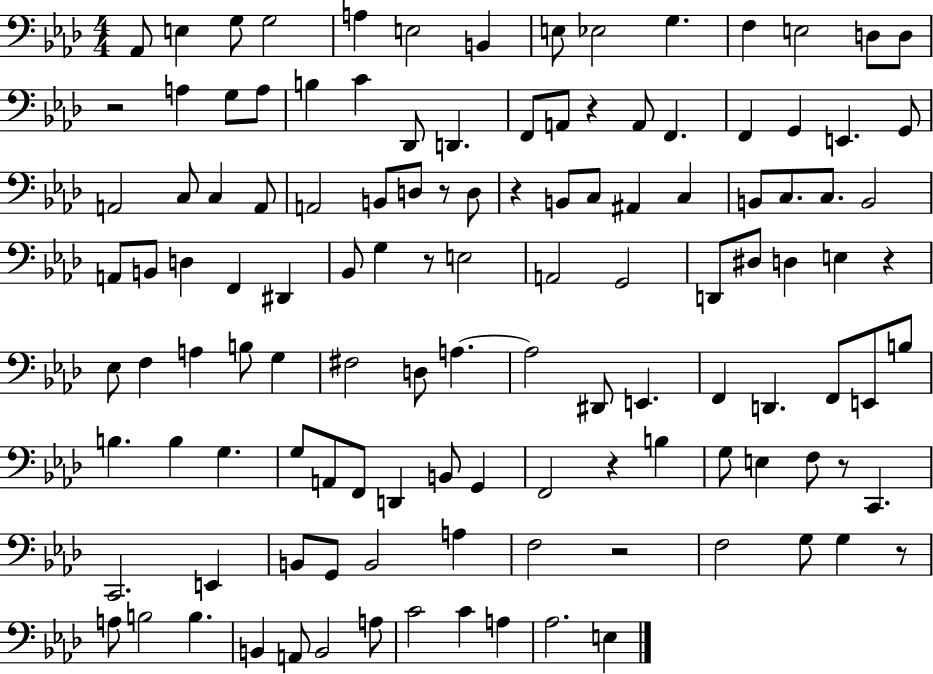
{
  \clef bass
  \numericTimeSignature
  \time 4/4
  \key aes \major
  aes,8 e4 g8 g2 | a4 e2 b,4 | e8 ees2 g4. | f4 e2 d8 d8 | \break r2 a4 g8 a8 | b4 c'4 des,8 d,4. | f,8 a,8 r4 a,8 f,4. | f,4 g,4 e,4. g,8 | \break a,2 c8 c4 a,8 | a,2 b,8 d8 r8 d8 | r4 b,8 c8 ais,4 c4 | b,8 c8. c8. b,2 | \break a,8 b,8 d4 f,4 dis,4 | bes,8 g4 r8 e2 | a,2 g,2 | d,8 dis8 d4 e4 r4 | \break ees8 f4 a4 b8 g4 | fis2 d8 a4.~ | a2 dis,8 e,4. | f,4 d,4. f,8 e,8 b8 | \break b4. b4 g4. | g8 a,8 f,8 d,4 b,8 g,4 | f,2 r4 b4 | g8 e4 f8 r8 c,4. | \break c,2. e,4 | b,8 g,8 b,2 a4 | f2 r2 | f2 g8 g4 r8 | \break a8 b2 b4. | b,4 a,8 b,2 a8 | c'2 c'4 a4 | aes2. e4 | \break \bar "|."
}